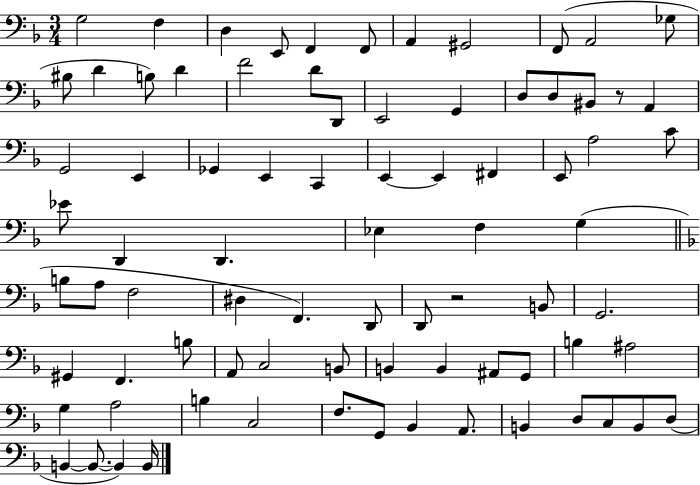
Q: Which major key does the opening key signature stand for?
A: F major